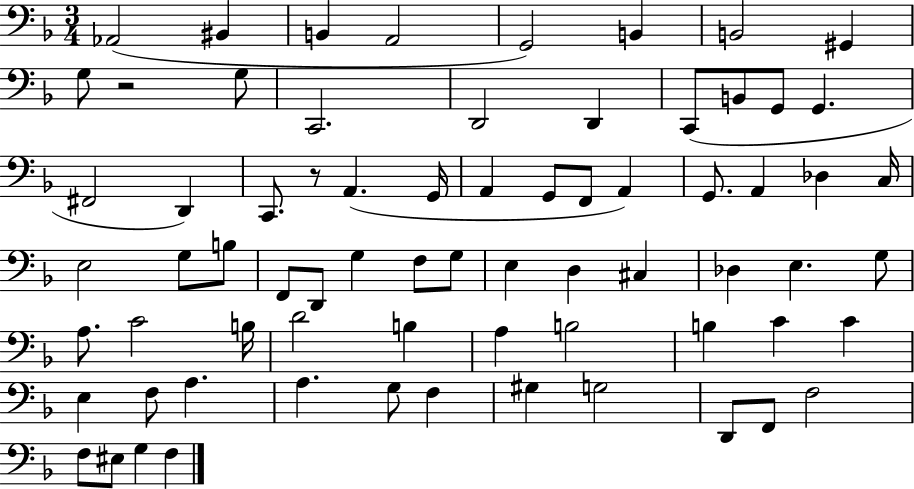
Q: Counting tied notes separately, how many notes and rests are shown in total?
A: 71